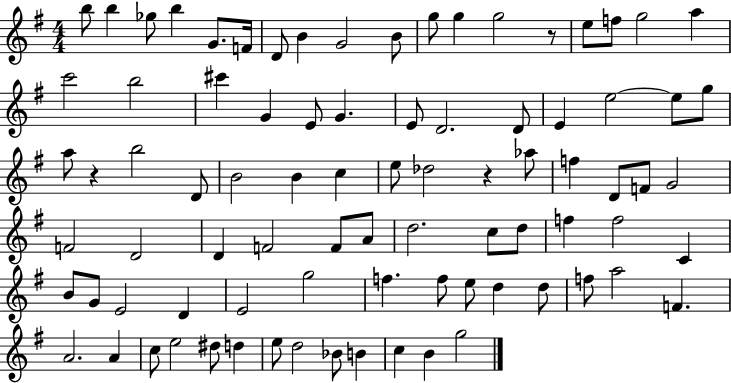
B5/e B5/q Gb5/e B5/q G4/e. F4/s D4/e B4/q G4/h B4/e G5/e G5/q G5/h R/e E5/e F5/e G5/h A5/q C6/h B5/h C#6/q G4/q E4/e G4/q. E4/e D4/h. D4/e E4/q E5/h E5/e G5/e A5/e R/q B5/h D4/e B4/h B4/q C5/q E5/e Db5/h R/q Ab5/e F5/q D4/e F4/e G4/h F4/h D4/h D4/q F4/h F4/e A4/e D5/h. C5/e D5/e F5/q F5/h C4/q B4/e G4/e E4/h D4/q E4/h G5/h F5/q. F5/e E5/e D5/q D5/e F5/e A5/h F4/q. A4/h. A4/q C5/e E5/h D#5/e D5/q E5/e D5/h Bb4/e B4/q C5/q B4/q G5/h